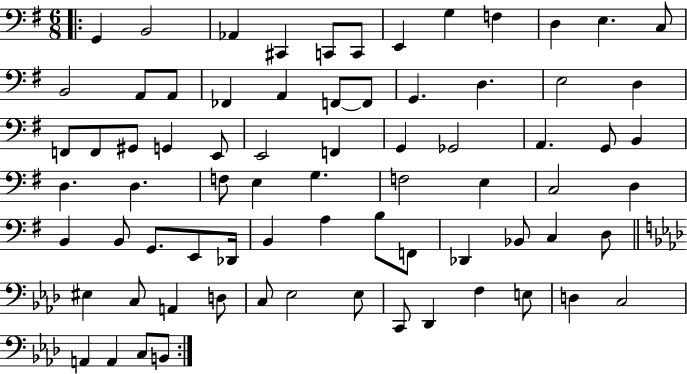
G2/q B2/h Ab2/q C#2/q C2/e C2/e E2/q G3/q F3/q D3/q E3/q. C3/e B2/h A2/e A2/e Fb2/q A2/q F2/e F2/e G2/q. D3/q. E3/h D3/q F2/e F2/e G#2/e G2/q E2/e E2/h F2/q G2/q Gb2/h A2/q. G2/e B2/q D3/q. D3/q. F3/e E3/q G3/q. F3/h E3/q C3/h D3/q B2/q B2/e G2/e. E2/e Db2/s B2/q A3/q B3/e F2/e Db2/q Bb2/e C3/q D3/e E#3/q C3/e A2/q D3/e C3/e Eb3/h Eb3/e C2/e Db2/q F3/q E3/e D3/q C3/h A2/q A2/q C3/e B2/e